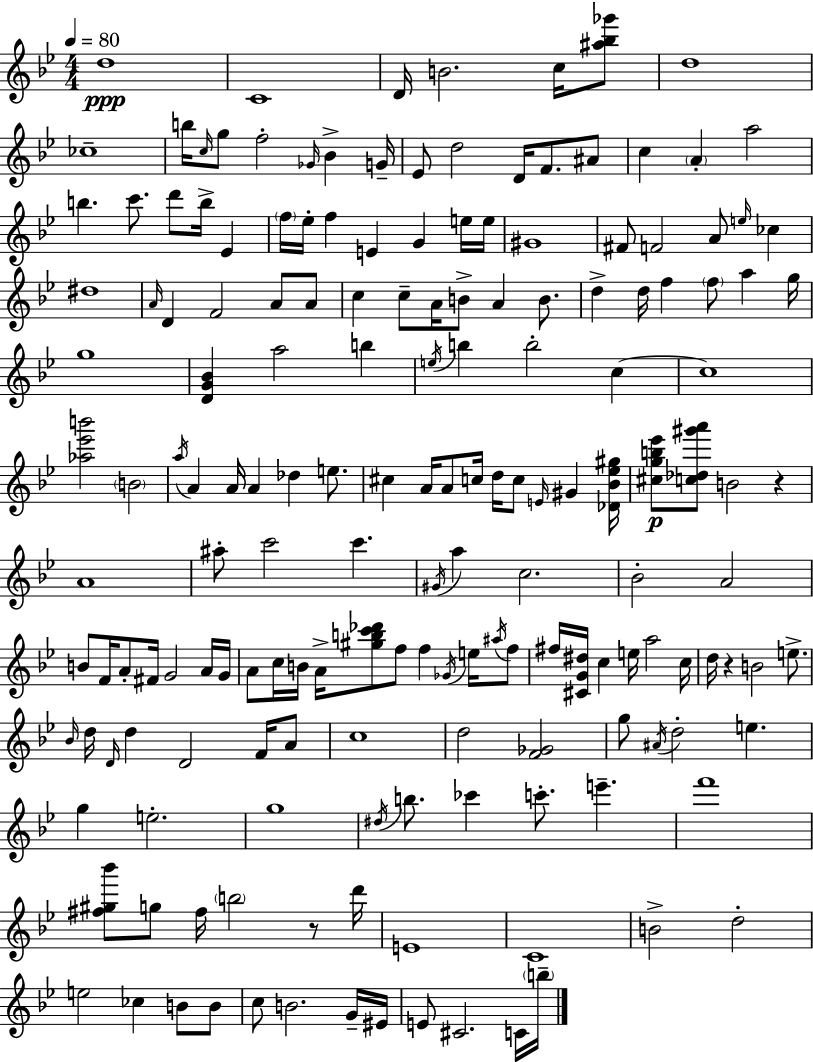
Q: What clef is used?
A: treble